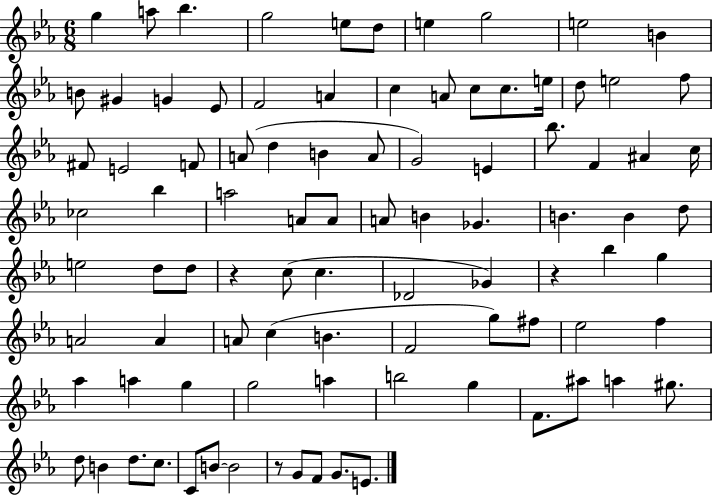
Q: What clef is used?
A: treble